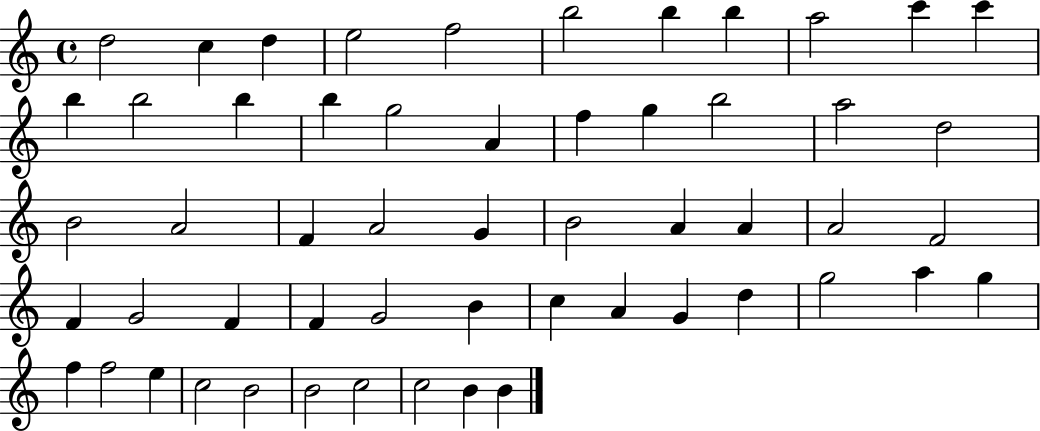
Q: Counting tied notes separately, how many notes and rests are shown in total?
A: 55